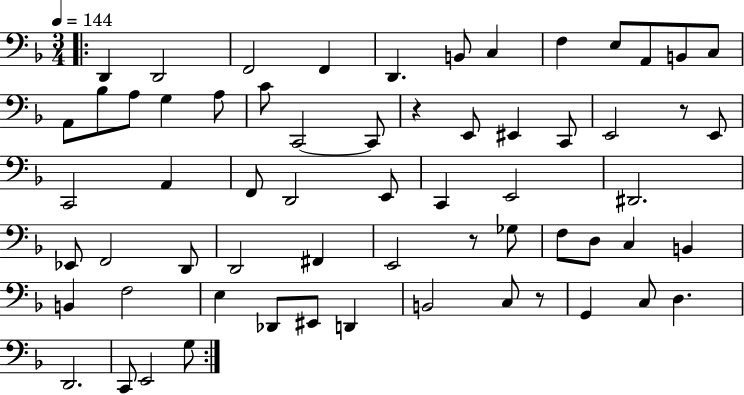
X:1
T:
M:3/4
L:1/8
Q:1/4=144
K:F clef=bass
|: D,,2 D,,4 | F,,4 F,,2 | D,,3 =B,, C,2 | F,2 E, A,, =B,, C, |
A,, B, A, G,2 A, | C C,,4- C,, | z2 E,, ^E,,2 C,, | E,,4 z E,, |
C,,4 A,,2 | F,, D,,4 E,, | C,,2 E,,4 | ^D,,6 |
_E,, F,,4 D,, | D,,4 ^F,,2 | E,,4 z _G, | F, D, C,2 =B,,2 |
=B,,2 F,4 | E,2 _D,, ^E,, =D,,2 | =B,,4 C, z | G,,2 C, D,3 |
D,,6 | C,, E,,4 G, :|